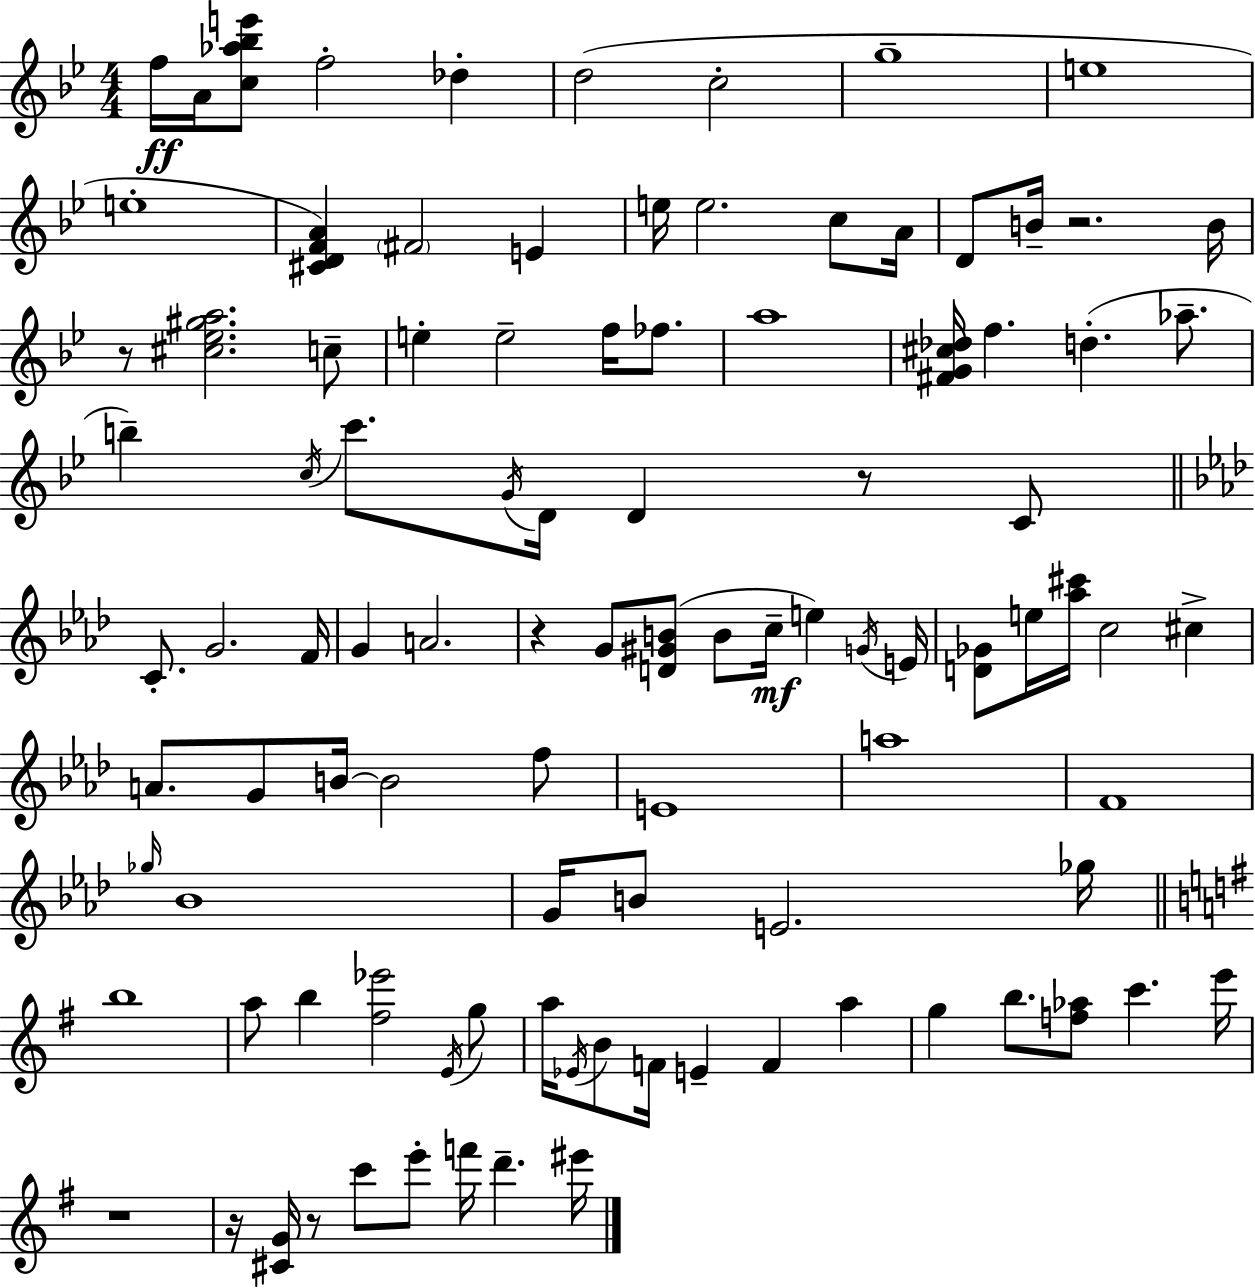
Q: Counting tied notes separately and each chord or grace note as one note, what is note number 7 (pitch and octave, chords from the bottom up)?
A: C5